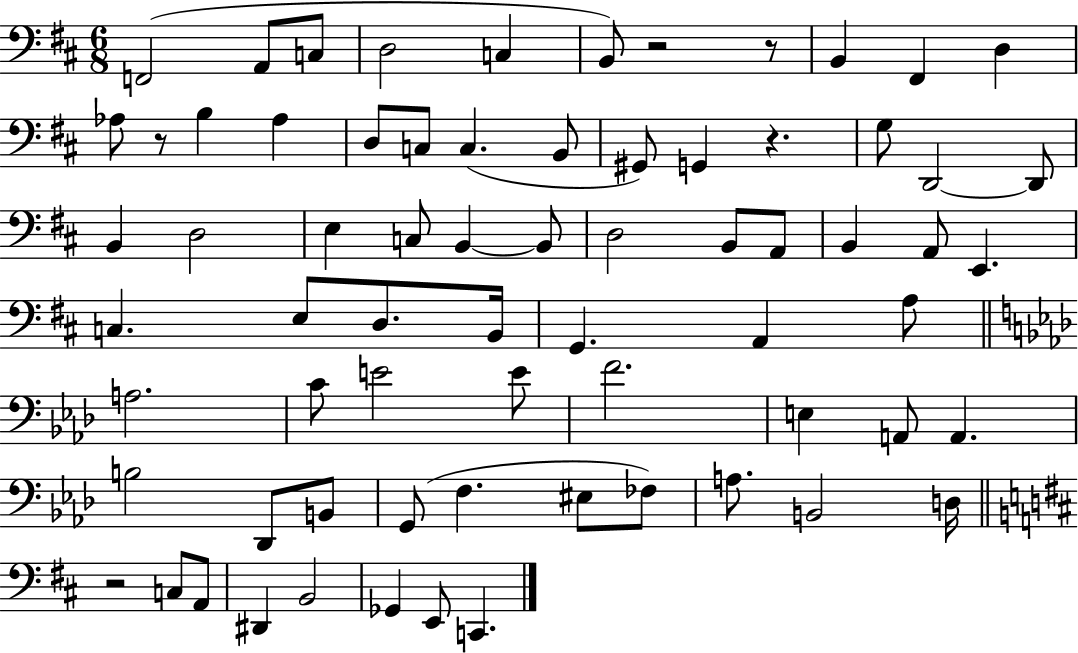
F2/h A2/e C3/e D3/h C3/q B2/e R/h R/e B2/q F#2/q D3/q Ab3/e R/e B3/q Ab3/q D3/e C3/e C3/q. B2/e G#2/e G2/q R/q. G3/e D2/h D2/e B2/q D3/h E3/q C3/e B2/q B2/e D3/h B2/e A2/e B2/q A2/e E2/q. C3/q. E3/e D3/e. B2/s G2/q. A2/q A3/e A3/h. C4/e E4/h E4/e F4/h. E3/q A2/e A2/q. B3/h Db2/e B2/e G2/e F3/q. E#3/e Fb3/e A3/e. B2/h D3/s R/h C3/e A2/e D#2/q B2/h Gb2/q E2/e C2/q.